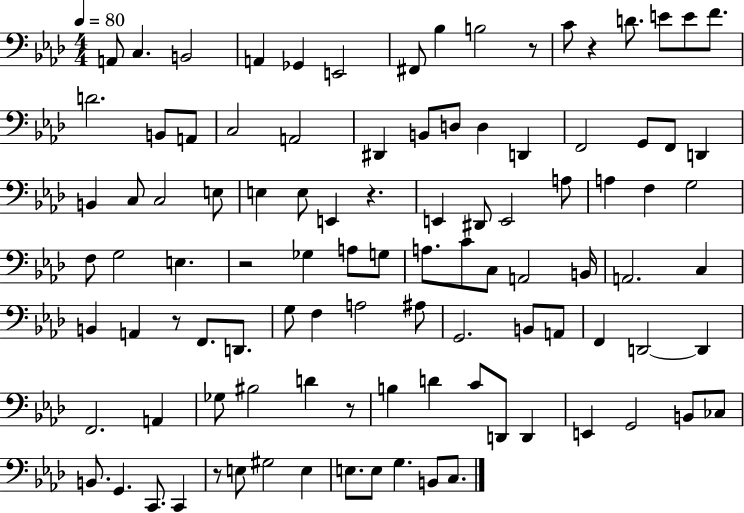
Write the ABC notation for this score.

X:1
T:
M:4/4
L:1/8
Q:1/4=80
K:Ab clef=bass
=A,, C,3 =B,,4 | =A,,2 _G,,2 =E,,4 | ^F,, B,2 =B,4 z | C z2 =D3/2 =E =E F3/2 |
=D6 =B,, =A,, | C,4 =A,,4 | ^D,,2 =B,, =D, =D,2 =D,,2 | F,,4 G,, F,, =D,,2 |
=B,,2 C, C,4 =E, | =E,2 =E, =E,,2 z3 | =E,,2 ^D,, =E,,4 =A, | =A,2 F,2 G,4 |
F, G,4 =E,3 | z4 _G,2 =A, =G, | =A,3/2 C C, =A,,4 =B,,/2 | =A,,6 C,2 |
=B,,2 =A,,2 z F,,3/2 =D,,3/2 | G, F,2 =A,4 ^A, | G,,6 =B,, =A,, | F,,2 =D,,4- =D,,2 |
F,,6 =A,,2 | _G, ^B,4 =D2 z | =B,2 =D2 C =D,, =D,,2 | =E,,2 G,,4 =B,, _C, |
=B,,3/2 G,,3 C,,3/2 C,,2 | z =E, ^G,4 =E,2 | =E,3/2 =E, G,3 =B,, C,3/2 |]